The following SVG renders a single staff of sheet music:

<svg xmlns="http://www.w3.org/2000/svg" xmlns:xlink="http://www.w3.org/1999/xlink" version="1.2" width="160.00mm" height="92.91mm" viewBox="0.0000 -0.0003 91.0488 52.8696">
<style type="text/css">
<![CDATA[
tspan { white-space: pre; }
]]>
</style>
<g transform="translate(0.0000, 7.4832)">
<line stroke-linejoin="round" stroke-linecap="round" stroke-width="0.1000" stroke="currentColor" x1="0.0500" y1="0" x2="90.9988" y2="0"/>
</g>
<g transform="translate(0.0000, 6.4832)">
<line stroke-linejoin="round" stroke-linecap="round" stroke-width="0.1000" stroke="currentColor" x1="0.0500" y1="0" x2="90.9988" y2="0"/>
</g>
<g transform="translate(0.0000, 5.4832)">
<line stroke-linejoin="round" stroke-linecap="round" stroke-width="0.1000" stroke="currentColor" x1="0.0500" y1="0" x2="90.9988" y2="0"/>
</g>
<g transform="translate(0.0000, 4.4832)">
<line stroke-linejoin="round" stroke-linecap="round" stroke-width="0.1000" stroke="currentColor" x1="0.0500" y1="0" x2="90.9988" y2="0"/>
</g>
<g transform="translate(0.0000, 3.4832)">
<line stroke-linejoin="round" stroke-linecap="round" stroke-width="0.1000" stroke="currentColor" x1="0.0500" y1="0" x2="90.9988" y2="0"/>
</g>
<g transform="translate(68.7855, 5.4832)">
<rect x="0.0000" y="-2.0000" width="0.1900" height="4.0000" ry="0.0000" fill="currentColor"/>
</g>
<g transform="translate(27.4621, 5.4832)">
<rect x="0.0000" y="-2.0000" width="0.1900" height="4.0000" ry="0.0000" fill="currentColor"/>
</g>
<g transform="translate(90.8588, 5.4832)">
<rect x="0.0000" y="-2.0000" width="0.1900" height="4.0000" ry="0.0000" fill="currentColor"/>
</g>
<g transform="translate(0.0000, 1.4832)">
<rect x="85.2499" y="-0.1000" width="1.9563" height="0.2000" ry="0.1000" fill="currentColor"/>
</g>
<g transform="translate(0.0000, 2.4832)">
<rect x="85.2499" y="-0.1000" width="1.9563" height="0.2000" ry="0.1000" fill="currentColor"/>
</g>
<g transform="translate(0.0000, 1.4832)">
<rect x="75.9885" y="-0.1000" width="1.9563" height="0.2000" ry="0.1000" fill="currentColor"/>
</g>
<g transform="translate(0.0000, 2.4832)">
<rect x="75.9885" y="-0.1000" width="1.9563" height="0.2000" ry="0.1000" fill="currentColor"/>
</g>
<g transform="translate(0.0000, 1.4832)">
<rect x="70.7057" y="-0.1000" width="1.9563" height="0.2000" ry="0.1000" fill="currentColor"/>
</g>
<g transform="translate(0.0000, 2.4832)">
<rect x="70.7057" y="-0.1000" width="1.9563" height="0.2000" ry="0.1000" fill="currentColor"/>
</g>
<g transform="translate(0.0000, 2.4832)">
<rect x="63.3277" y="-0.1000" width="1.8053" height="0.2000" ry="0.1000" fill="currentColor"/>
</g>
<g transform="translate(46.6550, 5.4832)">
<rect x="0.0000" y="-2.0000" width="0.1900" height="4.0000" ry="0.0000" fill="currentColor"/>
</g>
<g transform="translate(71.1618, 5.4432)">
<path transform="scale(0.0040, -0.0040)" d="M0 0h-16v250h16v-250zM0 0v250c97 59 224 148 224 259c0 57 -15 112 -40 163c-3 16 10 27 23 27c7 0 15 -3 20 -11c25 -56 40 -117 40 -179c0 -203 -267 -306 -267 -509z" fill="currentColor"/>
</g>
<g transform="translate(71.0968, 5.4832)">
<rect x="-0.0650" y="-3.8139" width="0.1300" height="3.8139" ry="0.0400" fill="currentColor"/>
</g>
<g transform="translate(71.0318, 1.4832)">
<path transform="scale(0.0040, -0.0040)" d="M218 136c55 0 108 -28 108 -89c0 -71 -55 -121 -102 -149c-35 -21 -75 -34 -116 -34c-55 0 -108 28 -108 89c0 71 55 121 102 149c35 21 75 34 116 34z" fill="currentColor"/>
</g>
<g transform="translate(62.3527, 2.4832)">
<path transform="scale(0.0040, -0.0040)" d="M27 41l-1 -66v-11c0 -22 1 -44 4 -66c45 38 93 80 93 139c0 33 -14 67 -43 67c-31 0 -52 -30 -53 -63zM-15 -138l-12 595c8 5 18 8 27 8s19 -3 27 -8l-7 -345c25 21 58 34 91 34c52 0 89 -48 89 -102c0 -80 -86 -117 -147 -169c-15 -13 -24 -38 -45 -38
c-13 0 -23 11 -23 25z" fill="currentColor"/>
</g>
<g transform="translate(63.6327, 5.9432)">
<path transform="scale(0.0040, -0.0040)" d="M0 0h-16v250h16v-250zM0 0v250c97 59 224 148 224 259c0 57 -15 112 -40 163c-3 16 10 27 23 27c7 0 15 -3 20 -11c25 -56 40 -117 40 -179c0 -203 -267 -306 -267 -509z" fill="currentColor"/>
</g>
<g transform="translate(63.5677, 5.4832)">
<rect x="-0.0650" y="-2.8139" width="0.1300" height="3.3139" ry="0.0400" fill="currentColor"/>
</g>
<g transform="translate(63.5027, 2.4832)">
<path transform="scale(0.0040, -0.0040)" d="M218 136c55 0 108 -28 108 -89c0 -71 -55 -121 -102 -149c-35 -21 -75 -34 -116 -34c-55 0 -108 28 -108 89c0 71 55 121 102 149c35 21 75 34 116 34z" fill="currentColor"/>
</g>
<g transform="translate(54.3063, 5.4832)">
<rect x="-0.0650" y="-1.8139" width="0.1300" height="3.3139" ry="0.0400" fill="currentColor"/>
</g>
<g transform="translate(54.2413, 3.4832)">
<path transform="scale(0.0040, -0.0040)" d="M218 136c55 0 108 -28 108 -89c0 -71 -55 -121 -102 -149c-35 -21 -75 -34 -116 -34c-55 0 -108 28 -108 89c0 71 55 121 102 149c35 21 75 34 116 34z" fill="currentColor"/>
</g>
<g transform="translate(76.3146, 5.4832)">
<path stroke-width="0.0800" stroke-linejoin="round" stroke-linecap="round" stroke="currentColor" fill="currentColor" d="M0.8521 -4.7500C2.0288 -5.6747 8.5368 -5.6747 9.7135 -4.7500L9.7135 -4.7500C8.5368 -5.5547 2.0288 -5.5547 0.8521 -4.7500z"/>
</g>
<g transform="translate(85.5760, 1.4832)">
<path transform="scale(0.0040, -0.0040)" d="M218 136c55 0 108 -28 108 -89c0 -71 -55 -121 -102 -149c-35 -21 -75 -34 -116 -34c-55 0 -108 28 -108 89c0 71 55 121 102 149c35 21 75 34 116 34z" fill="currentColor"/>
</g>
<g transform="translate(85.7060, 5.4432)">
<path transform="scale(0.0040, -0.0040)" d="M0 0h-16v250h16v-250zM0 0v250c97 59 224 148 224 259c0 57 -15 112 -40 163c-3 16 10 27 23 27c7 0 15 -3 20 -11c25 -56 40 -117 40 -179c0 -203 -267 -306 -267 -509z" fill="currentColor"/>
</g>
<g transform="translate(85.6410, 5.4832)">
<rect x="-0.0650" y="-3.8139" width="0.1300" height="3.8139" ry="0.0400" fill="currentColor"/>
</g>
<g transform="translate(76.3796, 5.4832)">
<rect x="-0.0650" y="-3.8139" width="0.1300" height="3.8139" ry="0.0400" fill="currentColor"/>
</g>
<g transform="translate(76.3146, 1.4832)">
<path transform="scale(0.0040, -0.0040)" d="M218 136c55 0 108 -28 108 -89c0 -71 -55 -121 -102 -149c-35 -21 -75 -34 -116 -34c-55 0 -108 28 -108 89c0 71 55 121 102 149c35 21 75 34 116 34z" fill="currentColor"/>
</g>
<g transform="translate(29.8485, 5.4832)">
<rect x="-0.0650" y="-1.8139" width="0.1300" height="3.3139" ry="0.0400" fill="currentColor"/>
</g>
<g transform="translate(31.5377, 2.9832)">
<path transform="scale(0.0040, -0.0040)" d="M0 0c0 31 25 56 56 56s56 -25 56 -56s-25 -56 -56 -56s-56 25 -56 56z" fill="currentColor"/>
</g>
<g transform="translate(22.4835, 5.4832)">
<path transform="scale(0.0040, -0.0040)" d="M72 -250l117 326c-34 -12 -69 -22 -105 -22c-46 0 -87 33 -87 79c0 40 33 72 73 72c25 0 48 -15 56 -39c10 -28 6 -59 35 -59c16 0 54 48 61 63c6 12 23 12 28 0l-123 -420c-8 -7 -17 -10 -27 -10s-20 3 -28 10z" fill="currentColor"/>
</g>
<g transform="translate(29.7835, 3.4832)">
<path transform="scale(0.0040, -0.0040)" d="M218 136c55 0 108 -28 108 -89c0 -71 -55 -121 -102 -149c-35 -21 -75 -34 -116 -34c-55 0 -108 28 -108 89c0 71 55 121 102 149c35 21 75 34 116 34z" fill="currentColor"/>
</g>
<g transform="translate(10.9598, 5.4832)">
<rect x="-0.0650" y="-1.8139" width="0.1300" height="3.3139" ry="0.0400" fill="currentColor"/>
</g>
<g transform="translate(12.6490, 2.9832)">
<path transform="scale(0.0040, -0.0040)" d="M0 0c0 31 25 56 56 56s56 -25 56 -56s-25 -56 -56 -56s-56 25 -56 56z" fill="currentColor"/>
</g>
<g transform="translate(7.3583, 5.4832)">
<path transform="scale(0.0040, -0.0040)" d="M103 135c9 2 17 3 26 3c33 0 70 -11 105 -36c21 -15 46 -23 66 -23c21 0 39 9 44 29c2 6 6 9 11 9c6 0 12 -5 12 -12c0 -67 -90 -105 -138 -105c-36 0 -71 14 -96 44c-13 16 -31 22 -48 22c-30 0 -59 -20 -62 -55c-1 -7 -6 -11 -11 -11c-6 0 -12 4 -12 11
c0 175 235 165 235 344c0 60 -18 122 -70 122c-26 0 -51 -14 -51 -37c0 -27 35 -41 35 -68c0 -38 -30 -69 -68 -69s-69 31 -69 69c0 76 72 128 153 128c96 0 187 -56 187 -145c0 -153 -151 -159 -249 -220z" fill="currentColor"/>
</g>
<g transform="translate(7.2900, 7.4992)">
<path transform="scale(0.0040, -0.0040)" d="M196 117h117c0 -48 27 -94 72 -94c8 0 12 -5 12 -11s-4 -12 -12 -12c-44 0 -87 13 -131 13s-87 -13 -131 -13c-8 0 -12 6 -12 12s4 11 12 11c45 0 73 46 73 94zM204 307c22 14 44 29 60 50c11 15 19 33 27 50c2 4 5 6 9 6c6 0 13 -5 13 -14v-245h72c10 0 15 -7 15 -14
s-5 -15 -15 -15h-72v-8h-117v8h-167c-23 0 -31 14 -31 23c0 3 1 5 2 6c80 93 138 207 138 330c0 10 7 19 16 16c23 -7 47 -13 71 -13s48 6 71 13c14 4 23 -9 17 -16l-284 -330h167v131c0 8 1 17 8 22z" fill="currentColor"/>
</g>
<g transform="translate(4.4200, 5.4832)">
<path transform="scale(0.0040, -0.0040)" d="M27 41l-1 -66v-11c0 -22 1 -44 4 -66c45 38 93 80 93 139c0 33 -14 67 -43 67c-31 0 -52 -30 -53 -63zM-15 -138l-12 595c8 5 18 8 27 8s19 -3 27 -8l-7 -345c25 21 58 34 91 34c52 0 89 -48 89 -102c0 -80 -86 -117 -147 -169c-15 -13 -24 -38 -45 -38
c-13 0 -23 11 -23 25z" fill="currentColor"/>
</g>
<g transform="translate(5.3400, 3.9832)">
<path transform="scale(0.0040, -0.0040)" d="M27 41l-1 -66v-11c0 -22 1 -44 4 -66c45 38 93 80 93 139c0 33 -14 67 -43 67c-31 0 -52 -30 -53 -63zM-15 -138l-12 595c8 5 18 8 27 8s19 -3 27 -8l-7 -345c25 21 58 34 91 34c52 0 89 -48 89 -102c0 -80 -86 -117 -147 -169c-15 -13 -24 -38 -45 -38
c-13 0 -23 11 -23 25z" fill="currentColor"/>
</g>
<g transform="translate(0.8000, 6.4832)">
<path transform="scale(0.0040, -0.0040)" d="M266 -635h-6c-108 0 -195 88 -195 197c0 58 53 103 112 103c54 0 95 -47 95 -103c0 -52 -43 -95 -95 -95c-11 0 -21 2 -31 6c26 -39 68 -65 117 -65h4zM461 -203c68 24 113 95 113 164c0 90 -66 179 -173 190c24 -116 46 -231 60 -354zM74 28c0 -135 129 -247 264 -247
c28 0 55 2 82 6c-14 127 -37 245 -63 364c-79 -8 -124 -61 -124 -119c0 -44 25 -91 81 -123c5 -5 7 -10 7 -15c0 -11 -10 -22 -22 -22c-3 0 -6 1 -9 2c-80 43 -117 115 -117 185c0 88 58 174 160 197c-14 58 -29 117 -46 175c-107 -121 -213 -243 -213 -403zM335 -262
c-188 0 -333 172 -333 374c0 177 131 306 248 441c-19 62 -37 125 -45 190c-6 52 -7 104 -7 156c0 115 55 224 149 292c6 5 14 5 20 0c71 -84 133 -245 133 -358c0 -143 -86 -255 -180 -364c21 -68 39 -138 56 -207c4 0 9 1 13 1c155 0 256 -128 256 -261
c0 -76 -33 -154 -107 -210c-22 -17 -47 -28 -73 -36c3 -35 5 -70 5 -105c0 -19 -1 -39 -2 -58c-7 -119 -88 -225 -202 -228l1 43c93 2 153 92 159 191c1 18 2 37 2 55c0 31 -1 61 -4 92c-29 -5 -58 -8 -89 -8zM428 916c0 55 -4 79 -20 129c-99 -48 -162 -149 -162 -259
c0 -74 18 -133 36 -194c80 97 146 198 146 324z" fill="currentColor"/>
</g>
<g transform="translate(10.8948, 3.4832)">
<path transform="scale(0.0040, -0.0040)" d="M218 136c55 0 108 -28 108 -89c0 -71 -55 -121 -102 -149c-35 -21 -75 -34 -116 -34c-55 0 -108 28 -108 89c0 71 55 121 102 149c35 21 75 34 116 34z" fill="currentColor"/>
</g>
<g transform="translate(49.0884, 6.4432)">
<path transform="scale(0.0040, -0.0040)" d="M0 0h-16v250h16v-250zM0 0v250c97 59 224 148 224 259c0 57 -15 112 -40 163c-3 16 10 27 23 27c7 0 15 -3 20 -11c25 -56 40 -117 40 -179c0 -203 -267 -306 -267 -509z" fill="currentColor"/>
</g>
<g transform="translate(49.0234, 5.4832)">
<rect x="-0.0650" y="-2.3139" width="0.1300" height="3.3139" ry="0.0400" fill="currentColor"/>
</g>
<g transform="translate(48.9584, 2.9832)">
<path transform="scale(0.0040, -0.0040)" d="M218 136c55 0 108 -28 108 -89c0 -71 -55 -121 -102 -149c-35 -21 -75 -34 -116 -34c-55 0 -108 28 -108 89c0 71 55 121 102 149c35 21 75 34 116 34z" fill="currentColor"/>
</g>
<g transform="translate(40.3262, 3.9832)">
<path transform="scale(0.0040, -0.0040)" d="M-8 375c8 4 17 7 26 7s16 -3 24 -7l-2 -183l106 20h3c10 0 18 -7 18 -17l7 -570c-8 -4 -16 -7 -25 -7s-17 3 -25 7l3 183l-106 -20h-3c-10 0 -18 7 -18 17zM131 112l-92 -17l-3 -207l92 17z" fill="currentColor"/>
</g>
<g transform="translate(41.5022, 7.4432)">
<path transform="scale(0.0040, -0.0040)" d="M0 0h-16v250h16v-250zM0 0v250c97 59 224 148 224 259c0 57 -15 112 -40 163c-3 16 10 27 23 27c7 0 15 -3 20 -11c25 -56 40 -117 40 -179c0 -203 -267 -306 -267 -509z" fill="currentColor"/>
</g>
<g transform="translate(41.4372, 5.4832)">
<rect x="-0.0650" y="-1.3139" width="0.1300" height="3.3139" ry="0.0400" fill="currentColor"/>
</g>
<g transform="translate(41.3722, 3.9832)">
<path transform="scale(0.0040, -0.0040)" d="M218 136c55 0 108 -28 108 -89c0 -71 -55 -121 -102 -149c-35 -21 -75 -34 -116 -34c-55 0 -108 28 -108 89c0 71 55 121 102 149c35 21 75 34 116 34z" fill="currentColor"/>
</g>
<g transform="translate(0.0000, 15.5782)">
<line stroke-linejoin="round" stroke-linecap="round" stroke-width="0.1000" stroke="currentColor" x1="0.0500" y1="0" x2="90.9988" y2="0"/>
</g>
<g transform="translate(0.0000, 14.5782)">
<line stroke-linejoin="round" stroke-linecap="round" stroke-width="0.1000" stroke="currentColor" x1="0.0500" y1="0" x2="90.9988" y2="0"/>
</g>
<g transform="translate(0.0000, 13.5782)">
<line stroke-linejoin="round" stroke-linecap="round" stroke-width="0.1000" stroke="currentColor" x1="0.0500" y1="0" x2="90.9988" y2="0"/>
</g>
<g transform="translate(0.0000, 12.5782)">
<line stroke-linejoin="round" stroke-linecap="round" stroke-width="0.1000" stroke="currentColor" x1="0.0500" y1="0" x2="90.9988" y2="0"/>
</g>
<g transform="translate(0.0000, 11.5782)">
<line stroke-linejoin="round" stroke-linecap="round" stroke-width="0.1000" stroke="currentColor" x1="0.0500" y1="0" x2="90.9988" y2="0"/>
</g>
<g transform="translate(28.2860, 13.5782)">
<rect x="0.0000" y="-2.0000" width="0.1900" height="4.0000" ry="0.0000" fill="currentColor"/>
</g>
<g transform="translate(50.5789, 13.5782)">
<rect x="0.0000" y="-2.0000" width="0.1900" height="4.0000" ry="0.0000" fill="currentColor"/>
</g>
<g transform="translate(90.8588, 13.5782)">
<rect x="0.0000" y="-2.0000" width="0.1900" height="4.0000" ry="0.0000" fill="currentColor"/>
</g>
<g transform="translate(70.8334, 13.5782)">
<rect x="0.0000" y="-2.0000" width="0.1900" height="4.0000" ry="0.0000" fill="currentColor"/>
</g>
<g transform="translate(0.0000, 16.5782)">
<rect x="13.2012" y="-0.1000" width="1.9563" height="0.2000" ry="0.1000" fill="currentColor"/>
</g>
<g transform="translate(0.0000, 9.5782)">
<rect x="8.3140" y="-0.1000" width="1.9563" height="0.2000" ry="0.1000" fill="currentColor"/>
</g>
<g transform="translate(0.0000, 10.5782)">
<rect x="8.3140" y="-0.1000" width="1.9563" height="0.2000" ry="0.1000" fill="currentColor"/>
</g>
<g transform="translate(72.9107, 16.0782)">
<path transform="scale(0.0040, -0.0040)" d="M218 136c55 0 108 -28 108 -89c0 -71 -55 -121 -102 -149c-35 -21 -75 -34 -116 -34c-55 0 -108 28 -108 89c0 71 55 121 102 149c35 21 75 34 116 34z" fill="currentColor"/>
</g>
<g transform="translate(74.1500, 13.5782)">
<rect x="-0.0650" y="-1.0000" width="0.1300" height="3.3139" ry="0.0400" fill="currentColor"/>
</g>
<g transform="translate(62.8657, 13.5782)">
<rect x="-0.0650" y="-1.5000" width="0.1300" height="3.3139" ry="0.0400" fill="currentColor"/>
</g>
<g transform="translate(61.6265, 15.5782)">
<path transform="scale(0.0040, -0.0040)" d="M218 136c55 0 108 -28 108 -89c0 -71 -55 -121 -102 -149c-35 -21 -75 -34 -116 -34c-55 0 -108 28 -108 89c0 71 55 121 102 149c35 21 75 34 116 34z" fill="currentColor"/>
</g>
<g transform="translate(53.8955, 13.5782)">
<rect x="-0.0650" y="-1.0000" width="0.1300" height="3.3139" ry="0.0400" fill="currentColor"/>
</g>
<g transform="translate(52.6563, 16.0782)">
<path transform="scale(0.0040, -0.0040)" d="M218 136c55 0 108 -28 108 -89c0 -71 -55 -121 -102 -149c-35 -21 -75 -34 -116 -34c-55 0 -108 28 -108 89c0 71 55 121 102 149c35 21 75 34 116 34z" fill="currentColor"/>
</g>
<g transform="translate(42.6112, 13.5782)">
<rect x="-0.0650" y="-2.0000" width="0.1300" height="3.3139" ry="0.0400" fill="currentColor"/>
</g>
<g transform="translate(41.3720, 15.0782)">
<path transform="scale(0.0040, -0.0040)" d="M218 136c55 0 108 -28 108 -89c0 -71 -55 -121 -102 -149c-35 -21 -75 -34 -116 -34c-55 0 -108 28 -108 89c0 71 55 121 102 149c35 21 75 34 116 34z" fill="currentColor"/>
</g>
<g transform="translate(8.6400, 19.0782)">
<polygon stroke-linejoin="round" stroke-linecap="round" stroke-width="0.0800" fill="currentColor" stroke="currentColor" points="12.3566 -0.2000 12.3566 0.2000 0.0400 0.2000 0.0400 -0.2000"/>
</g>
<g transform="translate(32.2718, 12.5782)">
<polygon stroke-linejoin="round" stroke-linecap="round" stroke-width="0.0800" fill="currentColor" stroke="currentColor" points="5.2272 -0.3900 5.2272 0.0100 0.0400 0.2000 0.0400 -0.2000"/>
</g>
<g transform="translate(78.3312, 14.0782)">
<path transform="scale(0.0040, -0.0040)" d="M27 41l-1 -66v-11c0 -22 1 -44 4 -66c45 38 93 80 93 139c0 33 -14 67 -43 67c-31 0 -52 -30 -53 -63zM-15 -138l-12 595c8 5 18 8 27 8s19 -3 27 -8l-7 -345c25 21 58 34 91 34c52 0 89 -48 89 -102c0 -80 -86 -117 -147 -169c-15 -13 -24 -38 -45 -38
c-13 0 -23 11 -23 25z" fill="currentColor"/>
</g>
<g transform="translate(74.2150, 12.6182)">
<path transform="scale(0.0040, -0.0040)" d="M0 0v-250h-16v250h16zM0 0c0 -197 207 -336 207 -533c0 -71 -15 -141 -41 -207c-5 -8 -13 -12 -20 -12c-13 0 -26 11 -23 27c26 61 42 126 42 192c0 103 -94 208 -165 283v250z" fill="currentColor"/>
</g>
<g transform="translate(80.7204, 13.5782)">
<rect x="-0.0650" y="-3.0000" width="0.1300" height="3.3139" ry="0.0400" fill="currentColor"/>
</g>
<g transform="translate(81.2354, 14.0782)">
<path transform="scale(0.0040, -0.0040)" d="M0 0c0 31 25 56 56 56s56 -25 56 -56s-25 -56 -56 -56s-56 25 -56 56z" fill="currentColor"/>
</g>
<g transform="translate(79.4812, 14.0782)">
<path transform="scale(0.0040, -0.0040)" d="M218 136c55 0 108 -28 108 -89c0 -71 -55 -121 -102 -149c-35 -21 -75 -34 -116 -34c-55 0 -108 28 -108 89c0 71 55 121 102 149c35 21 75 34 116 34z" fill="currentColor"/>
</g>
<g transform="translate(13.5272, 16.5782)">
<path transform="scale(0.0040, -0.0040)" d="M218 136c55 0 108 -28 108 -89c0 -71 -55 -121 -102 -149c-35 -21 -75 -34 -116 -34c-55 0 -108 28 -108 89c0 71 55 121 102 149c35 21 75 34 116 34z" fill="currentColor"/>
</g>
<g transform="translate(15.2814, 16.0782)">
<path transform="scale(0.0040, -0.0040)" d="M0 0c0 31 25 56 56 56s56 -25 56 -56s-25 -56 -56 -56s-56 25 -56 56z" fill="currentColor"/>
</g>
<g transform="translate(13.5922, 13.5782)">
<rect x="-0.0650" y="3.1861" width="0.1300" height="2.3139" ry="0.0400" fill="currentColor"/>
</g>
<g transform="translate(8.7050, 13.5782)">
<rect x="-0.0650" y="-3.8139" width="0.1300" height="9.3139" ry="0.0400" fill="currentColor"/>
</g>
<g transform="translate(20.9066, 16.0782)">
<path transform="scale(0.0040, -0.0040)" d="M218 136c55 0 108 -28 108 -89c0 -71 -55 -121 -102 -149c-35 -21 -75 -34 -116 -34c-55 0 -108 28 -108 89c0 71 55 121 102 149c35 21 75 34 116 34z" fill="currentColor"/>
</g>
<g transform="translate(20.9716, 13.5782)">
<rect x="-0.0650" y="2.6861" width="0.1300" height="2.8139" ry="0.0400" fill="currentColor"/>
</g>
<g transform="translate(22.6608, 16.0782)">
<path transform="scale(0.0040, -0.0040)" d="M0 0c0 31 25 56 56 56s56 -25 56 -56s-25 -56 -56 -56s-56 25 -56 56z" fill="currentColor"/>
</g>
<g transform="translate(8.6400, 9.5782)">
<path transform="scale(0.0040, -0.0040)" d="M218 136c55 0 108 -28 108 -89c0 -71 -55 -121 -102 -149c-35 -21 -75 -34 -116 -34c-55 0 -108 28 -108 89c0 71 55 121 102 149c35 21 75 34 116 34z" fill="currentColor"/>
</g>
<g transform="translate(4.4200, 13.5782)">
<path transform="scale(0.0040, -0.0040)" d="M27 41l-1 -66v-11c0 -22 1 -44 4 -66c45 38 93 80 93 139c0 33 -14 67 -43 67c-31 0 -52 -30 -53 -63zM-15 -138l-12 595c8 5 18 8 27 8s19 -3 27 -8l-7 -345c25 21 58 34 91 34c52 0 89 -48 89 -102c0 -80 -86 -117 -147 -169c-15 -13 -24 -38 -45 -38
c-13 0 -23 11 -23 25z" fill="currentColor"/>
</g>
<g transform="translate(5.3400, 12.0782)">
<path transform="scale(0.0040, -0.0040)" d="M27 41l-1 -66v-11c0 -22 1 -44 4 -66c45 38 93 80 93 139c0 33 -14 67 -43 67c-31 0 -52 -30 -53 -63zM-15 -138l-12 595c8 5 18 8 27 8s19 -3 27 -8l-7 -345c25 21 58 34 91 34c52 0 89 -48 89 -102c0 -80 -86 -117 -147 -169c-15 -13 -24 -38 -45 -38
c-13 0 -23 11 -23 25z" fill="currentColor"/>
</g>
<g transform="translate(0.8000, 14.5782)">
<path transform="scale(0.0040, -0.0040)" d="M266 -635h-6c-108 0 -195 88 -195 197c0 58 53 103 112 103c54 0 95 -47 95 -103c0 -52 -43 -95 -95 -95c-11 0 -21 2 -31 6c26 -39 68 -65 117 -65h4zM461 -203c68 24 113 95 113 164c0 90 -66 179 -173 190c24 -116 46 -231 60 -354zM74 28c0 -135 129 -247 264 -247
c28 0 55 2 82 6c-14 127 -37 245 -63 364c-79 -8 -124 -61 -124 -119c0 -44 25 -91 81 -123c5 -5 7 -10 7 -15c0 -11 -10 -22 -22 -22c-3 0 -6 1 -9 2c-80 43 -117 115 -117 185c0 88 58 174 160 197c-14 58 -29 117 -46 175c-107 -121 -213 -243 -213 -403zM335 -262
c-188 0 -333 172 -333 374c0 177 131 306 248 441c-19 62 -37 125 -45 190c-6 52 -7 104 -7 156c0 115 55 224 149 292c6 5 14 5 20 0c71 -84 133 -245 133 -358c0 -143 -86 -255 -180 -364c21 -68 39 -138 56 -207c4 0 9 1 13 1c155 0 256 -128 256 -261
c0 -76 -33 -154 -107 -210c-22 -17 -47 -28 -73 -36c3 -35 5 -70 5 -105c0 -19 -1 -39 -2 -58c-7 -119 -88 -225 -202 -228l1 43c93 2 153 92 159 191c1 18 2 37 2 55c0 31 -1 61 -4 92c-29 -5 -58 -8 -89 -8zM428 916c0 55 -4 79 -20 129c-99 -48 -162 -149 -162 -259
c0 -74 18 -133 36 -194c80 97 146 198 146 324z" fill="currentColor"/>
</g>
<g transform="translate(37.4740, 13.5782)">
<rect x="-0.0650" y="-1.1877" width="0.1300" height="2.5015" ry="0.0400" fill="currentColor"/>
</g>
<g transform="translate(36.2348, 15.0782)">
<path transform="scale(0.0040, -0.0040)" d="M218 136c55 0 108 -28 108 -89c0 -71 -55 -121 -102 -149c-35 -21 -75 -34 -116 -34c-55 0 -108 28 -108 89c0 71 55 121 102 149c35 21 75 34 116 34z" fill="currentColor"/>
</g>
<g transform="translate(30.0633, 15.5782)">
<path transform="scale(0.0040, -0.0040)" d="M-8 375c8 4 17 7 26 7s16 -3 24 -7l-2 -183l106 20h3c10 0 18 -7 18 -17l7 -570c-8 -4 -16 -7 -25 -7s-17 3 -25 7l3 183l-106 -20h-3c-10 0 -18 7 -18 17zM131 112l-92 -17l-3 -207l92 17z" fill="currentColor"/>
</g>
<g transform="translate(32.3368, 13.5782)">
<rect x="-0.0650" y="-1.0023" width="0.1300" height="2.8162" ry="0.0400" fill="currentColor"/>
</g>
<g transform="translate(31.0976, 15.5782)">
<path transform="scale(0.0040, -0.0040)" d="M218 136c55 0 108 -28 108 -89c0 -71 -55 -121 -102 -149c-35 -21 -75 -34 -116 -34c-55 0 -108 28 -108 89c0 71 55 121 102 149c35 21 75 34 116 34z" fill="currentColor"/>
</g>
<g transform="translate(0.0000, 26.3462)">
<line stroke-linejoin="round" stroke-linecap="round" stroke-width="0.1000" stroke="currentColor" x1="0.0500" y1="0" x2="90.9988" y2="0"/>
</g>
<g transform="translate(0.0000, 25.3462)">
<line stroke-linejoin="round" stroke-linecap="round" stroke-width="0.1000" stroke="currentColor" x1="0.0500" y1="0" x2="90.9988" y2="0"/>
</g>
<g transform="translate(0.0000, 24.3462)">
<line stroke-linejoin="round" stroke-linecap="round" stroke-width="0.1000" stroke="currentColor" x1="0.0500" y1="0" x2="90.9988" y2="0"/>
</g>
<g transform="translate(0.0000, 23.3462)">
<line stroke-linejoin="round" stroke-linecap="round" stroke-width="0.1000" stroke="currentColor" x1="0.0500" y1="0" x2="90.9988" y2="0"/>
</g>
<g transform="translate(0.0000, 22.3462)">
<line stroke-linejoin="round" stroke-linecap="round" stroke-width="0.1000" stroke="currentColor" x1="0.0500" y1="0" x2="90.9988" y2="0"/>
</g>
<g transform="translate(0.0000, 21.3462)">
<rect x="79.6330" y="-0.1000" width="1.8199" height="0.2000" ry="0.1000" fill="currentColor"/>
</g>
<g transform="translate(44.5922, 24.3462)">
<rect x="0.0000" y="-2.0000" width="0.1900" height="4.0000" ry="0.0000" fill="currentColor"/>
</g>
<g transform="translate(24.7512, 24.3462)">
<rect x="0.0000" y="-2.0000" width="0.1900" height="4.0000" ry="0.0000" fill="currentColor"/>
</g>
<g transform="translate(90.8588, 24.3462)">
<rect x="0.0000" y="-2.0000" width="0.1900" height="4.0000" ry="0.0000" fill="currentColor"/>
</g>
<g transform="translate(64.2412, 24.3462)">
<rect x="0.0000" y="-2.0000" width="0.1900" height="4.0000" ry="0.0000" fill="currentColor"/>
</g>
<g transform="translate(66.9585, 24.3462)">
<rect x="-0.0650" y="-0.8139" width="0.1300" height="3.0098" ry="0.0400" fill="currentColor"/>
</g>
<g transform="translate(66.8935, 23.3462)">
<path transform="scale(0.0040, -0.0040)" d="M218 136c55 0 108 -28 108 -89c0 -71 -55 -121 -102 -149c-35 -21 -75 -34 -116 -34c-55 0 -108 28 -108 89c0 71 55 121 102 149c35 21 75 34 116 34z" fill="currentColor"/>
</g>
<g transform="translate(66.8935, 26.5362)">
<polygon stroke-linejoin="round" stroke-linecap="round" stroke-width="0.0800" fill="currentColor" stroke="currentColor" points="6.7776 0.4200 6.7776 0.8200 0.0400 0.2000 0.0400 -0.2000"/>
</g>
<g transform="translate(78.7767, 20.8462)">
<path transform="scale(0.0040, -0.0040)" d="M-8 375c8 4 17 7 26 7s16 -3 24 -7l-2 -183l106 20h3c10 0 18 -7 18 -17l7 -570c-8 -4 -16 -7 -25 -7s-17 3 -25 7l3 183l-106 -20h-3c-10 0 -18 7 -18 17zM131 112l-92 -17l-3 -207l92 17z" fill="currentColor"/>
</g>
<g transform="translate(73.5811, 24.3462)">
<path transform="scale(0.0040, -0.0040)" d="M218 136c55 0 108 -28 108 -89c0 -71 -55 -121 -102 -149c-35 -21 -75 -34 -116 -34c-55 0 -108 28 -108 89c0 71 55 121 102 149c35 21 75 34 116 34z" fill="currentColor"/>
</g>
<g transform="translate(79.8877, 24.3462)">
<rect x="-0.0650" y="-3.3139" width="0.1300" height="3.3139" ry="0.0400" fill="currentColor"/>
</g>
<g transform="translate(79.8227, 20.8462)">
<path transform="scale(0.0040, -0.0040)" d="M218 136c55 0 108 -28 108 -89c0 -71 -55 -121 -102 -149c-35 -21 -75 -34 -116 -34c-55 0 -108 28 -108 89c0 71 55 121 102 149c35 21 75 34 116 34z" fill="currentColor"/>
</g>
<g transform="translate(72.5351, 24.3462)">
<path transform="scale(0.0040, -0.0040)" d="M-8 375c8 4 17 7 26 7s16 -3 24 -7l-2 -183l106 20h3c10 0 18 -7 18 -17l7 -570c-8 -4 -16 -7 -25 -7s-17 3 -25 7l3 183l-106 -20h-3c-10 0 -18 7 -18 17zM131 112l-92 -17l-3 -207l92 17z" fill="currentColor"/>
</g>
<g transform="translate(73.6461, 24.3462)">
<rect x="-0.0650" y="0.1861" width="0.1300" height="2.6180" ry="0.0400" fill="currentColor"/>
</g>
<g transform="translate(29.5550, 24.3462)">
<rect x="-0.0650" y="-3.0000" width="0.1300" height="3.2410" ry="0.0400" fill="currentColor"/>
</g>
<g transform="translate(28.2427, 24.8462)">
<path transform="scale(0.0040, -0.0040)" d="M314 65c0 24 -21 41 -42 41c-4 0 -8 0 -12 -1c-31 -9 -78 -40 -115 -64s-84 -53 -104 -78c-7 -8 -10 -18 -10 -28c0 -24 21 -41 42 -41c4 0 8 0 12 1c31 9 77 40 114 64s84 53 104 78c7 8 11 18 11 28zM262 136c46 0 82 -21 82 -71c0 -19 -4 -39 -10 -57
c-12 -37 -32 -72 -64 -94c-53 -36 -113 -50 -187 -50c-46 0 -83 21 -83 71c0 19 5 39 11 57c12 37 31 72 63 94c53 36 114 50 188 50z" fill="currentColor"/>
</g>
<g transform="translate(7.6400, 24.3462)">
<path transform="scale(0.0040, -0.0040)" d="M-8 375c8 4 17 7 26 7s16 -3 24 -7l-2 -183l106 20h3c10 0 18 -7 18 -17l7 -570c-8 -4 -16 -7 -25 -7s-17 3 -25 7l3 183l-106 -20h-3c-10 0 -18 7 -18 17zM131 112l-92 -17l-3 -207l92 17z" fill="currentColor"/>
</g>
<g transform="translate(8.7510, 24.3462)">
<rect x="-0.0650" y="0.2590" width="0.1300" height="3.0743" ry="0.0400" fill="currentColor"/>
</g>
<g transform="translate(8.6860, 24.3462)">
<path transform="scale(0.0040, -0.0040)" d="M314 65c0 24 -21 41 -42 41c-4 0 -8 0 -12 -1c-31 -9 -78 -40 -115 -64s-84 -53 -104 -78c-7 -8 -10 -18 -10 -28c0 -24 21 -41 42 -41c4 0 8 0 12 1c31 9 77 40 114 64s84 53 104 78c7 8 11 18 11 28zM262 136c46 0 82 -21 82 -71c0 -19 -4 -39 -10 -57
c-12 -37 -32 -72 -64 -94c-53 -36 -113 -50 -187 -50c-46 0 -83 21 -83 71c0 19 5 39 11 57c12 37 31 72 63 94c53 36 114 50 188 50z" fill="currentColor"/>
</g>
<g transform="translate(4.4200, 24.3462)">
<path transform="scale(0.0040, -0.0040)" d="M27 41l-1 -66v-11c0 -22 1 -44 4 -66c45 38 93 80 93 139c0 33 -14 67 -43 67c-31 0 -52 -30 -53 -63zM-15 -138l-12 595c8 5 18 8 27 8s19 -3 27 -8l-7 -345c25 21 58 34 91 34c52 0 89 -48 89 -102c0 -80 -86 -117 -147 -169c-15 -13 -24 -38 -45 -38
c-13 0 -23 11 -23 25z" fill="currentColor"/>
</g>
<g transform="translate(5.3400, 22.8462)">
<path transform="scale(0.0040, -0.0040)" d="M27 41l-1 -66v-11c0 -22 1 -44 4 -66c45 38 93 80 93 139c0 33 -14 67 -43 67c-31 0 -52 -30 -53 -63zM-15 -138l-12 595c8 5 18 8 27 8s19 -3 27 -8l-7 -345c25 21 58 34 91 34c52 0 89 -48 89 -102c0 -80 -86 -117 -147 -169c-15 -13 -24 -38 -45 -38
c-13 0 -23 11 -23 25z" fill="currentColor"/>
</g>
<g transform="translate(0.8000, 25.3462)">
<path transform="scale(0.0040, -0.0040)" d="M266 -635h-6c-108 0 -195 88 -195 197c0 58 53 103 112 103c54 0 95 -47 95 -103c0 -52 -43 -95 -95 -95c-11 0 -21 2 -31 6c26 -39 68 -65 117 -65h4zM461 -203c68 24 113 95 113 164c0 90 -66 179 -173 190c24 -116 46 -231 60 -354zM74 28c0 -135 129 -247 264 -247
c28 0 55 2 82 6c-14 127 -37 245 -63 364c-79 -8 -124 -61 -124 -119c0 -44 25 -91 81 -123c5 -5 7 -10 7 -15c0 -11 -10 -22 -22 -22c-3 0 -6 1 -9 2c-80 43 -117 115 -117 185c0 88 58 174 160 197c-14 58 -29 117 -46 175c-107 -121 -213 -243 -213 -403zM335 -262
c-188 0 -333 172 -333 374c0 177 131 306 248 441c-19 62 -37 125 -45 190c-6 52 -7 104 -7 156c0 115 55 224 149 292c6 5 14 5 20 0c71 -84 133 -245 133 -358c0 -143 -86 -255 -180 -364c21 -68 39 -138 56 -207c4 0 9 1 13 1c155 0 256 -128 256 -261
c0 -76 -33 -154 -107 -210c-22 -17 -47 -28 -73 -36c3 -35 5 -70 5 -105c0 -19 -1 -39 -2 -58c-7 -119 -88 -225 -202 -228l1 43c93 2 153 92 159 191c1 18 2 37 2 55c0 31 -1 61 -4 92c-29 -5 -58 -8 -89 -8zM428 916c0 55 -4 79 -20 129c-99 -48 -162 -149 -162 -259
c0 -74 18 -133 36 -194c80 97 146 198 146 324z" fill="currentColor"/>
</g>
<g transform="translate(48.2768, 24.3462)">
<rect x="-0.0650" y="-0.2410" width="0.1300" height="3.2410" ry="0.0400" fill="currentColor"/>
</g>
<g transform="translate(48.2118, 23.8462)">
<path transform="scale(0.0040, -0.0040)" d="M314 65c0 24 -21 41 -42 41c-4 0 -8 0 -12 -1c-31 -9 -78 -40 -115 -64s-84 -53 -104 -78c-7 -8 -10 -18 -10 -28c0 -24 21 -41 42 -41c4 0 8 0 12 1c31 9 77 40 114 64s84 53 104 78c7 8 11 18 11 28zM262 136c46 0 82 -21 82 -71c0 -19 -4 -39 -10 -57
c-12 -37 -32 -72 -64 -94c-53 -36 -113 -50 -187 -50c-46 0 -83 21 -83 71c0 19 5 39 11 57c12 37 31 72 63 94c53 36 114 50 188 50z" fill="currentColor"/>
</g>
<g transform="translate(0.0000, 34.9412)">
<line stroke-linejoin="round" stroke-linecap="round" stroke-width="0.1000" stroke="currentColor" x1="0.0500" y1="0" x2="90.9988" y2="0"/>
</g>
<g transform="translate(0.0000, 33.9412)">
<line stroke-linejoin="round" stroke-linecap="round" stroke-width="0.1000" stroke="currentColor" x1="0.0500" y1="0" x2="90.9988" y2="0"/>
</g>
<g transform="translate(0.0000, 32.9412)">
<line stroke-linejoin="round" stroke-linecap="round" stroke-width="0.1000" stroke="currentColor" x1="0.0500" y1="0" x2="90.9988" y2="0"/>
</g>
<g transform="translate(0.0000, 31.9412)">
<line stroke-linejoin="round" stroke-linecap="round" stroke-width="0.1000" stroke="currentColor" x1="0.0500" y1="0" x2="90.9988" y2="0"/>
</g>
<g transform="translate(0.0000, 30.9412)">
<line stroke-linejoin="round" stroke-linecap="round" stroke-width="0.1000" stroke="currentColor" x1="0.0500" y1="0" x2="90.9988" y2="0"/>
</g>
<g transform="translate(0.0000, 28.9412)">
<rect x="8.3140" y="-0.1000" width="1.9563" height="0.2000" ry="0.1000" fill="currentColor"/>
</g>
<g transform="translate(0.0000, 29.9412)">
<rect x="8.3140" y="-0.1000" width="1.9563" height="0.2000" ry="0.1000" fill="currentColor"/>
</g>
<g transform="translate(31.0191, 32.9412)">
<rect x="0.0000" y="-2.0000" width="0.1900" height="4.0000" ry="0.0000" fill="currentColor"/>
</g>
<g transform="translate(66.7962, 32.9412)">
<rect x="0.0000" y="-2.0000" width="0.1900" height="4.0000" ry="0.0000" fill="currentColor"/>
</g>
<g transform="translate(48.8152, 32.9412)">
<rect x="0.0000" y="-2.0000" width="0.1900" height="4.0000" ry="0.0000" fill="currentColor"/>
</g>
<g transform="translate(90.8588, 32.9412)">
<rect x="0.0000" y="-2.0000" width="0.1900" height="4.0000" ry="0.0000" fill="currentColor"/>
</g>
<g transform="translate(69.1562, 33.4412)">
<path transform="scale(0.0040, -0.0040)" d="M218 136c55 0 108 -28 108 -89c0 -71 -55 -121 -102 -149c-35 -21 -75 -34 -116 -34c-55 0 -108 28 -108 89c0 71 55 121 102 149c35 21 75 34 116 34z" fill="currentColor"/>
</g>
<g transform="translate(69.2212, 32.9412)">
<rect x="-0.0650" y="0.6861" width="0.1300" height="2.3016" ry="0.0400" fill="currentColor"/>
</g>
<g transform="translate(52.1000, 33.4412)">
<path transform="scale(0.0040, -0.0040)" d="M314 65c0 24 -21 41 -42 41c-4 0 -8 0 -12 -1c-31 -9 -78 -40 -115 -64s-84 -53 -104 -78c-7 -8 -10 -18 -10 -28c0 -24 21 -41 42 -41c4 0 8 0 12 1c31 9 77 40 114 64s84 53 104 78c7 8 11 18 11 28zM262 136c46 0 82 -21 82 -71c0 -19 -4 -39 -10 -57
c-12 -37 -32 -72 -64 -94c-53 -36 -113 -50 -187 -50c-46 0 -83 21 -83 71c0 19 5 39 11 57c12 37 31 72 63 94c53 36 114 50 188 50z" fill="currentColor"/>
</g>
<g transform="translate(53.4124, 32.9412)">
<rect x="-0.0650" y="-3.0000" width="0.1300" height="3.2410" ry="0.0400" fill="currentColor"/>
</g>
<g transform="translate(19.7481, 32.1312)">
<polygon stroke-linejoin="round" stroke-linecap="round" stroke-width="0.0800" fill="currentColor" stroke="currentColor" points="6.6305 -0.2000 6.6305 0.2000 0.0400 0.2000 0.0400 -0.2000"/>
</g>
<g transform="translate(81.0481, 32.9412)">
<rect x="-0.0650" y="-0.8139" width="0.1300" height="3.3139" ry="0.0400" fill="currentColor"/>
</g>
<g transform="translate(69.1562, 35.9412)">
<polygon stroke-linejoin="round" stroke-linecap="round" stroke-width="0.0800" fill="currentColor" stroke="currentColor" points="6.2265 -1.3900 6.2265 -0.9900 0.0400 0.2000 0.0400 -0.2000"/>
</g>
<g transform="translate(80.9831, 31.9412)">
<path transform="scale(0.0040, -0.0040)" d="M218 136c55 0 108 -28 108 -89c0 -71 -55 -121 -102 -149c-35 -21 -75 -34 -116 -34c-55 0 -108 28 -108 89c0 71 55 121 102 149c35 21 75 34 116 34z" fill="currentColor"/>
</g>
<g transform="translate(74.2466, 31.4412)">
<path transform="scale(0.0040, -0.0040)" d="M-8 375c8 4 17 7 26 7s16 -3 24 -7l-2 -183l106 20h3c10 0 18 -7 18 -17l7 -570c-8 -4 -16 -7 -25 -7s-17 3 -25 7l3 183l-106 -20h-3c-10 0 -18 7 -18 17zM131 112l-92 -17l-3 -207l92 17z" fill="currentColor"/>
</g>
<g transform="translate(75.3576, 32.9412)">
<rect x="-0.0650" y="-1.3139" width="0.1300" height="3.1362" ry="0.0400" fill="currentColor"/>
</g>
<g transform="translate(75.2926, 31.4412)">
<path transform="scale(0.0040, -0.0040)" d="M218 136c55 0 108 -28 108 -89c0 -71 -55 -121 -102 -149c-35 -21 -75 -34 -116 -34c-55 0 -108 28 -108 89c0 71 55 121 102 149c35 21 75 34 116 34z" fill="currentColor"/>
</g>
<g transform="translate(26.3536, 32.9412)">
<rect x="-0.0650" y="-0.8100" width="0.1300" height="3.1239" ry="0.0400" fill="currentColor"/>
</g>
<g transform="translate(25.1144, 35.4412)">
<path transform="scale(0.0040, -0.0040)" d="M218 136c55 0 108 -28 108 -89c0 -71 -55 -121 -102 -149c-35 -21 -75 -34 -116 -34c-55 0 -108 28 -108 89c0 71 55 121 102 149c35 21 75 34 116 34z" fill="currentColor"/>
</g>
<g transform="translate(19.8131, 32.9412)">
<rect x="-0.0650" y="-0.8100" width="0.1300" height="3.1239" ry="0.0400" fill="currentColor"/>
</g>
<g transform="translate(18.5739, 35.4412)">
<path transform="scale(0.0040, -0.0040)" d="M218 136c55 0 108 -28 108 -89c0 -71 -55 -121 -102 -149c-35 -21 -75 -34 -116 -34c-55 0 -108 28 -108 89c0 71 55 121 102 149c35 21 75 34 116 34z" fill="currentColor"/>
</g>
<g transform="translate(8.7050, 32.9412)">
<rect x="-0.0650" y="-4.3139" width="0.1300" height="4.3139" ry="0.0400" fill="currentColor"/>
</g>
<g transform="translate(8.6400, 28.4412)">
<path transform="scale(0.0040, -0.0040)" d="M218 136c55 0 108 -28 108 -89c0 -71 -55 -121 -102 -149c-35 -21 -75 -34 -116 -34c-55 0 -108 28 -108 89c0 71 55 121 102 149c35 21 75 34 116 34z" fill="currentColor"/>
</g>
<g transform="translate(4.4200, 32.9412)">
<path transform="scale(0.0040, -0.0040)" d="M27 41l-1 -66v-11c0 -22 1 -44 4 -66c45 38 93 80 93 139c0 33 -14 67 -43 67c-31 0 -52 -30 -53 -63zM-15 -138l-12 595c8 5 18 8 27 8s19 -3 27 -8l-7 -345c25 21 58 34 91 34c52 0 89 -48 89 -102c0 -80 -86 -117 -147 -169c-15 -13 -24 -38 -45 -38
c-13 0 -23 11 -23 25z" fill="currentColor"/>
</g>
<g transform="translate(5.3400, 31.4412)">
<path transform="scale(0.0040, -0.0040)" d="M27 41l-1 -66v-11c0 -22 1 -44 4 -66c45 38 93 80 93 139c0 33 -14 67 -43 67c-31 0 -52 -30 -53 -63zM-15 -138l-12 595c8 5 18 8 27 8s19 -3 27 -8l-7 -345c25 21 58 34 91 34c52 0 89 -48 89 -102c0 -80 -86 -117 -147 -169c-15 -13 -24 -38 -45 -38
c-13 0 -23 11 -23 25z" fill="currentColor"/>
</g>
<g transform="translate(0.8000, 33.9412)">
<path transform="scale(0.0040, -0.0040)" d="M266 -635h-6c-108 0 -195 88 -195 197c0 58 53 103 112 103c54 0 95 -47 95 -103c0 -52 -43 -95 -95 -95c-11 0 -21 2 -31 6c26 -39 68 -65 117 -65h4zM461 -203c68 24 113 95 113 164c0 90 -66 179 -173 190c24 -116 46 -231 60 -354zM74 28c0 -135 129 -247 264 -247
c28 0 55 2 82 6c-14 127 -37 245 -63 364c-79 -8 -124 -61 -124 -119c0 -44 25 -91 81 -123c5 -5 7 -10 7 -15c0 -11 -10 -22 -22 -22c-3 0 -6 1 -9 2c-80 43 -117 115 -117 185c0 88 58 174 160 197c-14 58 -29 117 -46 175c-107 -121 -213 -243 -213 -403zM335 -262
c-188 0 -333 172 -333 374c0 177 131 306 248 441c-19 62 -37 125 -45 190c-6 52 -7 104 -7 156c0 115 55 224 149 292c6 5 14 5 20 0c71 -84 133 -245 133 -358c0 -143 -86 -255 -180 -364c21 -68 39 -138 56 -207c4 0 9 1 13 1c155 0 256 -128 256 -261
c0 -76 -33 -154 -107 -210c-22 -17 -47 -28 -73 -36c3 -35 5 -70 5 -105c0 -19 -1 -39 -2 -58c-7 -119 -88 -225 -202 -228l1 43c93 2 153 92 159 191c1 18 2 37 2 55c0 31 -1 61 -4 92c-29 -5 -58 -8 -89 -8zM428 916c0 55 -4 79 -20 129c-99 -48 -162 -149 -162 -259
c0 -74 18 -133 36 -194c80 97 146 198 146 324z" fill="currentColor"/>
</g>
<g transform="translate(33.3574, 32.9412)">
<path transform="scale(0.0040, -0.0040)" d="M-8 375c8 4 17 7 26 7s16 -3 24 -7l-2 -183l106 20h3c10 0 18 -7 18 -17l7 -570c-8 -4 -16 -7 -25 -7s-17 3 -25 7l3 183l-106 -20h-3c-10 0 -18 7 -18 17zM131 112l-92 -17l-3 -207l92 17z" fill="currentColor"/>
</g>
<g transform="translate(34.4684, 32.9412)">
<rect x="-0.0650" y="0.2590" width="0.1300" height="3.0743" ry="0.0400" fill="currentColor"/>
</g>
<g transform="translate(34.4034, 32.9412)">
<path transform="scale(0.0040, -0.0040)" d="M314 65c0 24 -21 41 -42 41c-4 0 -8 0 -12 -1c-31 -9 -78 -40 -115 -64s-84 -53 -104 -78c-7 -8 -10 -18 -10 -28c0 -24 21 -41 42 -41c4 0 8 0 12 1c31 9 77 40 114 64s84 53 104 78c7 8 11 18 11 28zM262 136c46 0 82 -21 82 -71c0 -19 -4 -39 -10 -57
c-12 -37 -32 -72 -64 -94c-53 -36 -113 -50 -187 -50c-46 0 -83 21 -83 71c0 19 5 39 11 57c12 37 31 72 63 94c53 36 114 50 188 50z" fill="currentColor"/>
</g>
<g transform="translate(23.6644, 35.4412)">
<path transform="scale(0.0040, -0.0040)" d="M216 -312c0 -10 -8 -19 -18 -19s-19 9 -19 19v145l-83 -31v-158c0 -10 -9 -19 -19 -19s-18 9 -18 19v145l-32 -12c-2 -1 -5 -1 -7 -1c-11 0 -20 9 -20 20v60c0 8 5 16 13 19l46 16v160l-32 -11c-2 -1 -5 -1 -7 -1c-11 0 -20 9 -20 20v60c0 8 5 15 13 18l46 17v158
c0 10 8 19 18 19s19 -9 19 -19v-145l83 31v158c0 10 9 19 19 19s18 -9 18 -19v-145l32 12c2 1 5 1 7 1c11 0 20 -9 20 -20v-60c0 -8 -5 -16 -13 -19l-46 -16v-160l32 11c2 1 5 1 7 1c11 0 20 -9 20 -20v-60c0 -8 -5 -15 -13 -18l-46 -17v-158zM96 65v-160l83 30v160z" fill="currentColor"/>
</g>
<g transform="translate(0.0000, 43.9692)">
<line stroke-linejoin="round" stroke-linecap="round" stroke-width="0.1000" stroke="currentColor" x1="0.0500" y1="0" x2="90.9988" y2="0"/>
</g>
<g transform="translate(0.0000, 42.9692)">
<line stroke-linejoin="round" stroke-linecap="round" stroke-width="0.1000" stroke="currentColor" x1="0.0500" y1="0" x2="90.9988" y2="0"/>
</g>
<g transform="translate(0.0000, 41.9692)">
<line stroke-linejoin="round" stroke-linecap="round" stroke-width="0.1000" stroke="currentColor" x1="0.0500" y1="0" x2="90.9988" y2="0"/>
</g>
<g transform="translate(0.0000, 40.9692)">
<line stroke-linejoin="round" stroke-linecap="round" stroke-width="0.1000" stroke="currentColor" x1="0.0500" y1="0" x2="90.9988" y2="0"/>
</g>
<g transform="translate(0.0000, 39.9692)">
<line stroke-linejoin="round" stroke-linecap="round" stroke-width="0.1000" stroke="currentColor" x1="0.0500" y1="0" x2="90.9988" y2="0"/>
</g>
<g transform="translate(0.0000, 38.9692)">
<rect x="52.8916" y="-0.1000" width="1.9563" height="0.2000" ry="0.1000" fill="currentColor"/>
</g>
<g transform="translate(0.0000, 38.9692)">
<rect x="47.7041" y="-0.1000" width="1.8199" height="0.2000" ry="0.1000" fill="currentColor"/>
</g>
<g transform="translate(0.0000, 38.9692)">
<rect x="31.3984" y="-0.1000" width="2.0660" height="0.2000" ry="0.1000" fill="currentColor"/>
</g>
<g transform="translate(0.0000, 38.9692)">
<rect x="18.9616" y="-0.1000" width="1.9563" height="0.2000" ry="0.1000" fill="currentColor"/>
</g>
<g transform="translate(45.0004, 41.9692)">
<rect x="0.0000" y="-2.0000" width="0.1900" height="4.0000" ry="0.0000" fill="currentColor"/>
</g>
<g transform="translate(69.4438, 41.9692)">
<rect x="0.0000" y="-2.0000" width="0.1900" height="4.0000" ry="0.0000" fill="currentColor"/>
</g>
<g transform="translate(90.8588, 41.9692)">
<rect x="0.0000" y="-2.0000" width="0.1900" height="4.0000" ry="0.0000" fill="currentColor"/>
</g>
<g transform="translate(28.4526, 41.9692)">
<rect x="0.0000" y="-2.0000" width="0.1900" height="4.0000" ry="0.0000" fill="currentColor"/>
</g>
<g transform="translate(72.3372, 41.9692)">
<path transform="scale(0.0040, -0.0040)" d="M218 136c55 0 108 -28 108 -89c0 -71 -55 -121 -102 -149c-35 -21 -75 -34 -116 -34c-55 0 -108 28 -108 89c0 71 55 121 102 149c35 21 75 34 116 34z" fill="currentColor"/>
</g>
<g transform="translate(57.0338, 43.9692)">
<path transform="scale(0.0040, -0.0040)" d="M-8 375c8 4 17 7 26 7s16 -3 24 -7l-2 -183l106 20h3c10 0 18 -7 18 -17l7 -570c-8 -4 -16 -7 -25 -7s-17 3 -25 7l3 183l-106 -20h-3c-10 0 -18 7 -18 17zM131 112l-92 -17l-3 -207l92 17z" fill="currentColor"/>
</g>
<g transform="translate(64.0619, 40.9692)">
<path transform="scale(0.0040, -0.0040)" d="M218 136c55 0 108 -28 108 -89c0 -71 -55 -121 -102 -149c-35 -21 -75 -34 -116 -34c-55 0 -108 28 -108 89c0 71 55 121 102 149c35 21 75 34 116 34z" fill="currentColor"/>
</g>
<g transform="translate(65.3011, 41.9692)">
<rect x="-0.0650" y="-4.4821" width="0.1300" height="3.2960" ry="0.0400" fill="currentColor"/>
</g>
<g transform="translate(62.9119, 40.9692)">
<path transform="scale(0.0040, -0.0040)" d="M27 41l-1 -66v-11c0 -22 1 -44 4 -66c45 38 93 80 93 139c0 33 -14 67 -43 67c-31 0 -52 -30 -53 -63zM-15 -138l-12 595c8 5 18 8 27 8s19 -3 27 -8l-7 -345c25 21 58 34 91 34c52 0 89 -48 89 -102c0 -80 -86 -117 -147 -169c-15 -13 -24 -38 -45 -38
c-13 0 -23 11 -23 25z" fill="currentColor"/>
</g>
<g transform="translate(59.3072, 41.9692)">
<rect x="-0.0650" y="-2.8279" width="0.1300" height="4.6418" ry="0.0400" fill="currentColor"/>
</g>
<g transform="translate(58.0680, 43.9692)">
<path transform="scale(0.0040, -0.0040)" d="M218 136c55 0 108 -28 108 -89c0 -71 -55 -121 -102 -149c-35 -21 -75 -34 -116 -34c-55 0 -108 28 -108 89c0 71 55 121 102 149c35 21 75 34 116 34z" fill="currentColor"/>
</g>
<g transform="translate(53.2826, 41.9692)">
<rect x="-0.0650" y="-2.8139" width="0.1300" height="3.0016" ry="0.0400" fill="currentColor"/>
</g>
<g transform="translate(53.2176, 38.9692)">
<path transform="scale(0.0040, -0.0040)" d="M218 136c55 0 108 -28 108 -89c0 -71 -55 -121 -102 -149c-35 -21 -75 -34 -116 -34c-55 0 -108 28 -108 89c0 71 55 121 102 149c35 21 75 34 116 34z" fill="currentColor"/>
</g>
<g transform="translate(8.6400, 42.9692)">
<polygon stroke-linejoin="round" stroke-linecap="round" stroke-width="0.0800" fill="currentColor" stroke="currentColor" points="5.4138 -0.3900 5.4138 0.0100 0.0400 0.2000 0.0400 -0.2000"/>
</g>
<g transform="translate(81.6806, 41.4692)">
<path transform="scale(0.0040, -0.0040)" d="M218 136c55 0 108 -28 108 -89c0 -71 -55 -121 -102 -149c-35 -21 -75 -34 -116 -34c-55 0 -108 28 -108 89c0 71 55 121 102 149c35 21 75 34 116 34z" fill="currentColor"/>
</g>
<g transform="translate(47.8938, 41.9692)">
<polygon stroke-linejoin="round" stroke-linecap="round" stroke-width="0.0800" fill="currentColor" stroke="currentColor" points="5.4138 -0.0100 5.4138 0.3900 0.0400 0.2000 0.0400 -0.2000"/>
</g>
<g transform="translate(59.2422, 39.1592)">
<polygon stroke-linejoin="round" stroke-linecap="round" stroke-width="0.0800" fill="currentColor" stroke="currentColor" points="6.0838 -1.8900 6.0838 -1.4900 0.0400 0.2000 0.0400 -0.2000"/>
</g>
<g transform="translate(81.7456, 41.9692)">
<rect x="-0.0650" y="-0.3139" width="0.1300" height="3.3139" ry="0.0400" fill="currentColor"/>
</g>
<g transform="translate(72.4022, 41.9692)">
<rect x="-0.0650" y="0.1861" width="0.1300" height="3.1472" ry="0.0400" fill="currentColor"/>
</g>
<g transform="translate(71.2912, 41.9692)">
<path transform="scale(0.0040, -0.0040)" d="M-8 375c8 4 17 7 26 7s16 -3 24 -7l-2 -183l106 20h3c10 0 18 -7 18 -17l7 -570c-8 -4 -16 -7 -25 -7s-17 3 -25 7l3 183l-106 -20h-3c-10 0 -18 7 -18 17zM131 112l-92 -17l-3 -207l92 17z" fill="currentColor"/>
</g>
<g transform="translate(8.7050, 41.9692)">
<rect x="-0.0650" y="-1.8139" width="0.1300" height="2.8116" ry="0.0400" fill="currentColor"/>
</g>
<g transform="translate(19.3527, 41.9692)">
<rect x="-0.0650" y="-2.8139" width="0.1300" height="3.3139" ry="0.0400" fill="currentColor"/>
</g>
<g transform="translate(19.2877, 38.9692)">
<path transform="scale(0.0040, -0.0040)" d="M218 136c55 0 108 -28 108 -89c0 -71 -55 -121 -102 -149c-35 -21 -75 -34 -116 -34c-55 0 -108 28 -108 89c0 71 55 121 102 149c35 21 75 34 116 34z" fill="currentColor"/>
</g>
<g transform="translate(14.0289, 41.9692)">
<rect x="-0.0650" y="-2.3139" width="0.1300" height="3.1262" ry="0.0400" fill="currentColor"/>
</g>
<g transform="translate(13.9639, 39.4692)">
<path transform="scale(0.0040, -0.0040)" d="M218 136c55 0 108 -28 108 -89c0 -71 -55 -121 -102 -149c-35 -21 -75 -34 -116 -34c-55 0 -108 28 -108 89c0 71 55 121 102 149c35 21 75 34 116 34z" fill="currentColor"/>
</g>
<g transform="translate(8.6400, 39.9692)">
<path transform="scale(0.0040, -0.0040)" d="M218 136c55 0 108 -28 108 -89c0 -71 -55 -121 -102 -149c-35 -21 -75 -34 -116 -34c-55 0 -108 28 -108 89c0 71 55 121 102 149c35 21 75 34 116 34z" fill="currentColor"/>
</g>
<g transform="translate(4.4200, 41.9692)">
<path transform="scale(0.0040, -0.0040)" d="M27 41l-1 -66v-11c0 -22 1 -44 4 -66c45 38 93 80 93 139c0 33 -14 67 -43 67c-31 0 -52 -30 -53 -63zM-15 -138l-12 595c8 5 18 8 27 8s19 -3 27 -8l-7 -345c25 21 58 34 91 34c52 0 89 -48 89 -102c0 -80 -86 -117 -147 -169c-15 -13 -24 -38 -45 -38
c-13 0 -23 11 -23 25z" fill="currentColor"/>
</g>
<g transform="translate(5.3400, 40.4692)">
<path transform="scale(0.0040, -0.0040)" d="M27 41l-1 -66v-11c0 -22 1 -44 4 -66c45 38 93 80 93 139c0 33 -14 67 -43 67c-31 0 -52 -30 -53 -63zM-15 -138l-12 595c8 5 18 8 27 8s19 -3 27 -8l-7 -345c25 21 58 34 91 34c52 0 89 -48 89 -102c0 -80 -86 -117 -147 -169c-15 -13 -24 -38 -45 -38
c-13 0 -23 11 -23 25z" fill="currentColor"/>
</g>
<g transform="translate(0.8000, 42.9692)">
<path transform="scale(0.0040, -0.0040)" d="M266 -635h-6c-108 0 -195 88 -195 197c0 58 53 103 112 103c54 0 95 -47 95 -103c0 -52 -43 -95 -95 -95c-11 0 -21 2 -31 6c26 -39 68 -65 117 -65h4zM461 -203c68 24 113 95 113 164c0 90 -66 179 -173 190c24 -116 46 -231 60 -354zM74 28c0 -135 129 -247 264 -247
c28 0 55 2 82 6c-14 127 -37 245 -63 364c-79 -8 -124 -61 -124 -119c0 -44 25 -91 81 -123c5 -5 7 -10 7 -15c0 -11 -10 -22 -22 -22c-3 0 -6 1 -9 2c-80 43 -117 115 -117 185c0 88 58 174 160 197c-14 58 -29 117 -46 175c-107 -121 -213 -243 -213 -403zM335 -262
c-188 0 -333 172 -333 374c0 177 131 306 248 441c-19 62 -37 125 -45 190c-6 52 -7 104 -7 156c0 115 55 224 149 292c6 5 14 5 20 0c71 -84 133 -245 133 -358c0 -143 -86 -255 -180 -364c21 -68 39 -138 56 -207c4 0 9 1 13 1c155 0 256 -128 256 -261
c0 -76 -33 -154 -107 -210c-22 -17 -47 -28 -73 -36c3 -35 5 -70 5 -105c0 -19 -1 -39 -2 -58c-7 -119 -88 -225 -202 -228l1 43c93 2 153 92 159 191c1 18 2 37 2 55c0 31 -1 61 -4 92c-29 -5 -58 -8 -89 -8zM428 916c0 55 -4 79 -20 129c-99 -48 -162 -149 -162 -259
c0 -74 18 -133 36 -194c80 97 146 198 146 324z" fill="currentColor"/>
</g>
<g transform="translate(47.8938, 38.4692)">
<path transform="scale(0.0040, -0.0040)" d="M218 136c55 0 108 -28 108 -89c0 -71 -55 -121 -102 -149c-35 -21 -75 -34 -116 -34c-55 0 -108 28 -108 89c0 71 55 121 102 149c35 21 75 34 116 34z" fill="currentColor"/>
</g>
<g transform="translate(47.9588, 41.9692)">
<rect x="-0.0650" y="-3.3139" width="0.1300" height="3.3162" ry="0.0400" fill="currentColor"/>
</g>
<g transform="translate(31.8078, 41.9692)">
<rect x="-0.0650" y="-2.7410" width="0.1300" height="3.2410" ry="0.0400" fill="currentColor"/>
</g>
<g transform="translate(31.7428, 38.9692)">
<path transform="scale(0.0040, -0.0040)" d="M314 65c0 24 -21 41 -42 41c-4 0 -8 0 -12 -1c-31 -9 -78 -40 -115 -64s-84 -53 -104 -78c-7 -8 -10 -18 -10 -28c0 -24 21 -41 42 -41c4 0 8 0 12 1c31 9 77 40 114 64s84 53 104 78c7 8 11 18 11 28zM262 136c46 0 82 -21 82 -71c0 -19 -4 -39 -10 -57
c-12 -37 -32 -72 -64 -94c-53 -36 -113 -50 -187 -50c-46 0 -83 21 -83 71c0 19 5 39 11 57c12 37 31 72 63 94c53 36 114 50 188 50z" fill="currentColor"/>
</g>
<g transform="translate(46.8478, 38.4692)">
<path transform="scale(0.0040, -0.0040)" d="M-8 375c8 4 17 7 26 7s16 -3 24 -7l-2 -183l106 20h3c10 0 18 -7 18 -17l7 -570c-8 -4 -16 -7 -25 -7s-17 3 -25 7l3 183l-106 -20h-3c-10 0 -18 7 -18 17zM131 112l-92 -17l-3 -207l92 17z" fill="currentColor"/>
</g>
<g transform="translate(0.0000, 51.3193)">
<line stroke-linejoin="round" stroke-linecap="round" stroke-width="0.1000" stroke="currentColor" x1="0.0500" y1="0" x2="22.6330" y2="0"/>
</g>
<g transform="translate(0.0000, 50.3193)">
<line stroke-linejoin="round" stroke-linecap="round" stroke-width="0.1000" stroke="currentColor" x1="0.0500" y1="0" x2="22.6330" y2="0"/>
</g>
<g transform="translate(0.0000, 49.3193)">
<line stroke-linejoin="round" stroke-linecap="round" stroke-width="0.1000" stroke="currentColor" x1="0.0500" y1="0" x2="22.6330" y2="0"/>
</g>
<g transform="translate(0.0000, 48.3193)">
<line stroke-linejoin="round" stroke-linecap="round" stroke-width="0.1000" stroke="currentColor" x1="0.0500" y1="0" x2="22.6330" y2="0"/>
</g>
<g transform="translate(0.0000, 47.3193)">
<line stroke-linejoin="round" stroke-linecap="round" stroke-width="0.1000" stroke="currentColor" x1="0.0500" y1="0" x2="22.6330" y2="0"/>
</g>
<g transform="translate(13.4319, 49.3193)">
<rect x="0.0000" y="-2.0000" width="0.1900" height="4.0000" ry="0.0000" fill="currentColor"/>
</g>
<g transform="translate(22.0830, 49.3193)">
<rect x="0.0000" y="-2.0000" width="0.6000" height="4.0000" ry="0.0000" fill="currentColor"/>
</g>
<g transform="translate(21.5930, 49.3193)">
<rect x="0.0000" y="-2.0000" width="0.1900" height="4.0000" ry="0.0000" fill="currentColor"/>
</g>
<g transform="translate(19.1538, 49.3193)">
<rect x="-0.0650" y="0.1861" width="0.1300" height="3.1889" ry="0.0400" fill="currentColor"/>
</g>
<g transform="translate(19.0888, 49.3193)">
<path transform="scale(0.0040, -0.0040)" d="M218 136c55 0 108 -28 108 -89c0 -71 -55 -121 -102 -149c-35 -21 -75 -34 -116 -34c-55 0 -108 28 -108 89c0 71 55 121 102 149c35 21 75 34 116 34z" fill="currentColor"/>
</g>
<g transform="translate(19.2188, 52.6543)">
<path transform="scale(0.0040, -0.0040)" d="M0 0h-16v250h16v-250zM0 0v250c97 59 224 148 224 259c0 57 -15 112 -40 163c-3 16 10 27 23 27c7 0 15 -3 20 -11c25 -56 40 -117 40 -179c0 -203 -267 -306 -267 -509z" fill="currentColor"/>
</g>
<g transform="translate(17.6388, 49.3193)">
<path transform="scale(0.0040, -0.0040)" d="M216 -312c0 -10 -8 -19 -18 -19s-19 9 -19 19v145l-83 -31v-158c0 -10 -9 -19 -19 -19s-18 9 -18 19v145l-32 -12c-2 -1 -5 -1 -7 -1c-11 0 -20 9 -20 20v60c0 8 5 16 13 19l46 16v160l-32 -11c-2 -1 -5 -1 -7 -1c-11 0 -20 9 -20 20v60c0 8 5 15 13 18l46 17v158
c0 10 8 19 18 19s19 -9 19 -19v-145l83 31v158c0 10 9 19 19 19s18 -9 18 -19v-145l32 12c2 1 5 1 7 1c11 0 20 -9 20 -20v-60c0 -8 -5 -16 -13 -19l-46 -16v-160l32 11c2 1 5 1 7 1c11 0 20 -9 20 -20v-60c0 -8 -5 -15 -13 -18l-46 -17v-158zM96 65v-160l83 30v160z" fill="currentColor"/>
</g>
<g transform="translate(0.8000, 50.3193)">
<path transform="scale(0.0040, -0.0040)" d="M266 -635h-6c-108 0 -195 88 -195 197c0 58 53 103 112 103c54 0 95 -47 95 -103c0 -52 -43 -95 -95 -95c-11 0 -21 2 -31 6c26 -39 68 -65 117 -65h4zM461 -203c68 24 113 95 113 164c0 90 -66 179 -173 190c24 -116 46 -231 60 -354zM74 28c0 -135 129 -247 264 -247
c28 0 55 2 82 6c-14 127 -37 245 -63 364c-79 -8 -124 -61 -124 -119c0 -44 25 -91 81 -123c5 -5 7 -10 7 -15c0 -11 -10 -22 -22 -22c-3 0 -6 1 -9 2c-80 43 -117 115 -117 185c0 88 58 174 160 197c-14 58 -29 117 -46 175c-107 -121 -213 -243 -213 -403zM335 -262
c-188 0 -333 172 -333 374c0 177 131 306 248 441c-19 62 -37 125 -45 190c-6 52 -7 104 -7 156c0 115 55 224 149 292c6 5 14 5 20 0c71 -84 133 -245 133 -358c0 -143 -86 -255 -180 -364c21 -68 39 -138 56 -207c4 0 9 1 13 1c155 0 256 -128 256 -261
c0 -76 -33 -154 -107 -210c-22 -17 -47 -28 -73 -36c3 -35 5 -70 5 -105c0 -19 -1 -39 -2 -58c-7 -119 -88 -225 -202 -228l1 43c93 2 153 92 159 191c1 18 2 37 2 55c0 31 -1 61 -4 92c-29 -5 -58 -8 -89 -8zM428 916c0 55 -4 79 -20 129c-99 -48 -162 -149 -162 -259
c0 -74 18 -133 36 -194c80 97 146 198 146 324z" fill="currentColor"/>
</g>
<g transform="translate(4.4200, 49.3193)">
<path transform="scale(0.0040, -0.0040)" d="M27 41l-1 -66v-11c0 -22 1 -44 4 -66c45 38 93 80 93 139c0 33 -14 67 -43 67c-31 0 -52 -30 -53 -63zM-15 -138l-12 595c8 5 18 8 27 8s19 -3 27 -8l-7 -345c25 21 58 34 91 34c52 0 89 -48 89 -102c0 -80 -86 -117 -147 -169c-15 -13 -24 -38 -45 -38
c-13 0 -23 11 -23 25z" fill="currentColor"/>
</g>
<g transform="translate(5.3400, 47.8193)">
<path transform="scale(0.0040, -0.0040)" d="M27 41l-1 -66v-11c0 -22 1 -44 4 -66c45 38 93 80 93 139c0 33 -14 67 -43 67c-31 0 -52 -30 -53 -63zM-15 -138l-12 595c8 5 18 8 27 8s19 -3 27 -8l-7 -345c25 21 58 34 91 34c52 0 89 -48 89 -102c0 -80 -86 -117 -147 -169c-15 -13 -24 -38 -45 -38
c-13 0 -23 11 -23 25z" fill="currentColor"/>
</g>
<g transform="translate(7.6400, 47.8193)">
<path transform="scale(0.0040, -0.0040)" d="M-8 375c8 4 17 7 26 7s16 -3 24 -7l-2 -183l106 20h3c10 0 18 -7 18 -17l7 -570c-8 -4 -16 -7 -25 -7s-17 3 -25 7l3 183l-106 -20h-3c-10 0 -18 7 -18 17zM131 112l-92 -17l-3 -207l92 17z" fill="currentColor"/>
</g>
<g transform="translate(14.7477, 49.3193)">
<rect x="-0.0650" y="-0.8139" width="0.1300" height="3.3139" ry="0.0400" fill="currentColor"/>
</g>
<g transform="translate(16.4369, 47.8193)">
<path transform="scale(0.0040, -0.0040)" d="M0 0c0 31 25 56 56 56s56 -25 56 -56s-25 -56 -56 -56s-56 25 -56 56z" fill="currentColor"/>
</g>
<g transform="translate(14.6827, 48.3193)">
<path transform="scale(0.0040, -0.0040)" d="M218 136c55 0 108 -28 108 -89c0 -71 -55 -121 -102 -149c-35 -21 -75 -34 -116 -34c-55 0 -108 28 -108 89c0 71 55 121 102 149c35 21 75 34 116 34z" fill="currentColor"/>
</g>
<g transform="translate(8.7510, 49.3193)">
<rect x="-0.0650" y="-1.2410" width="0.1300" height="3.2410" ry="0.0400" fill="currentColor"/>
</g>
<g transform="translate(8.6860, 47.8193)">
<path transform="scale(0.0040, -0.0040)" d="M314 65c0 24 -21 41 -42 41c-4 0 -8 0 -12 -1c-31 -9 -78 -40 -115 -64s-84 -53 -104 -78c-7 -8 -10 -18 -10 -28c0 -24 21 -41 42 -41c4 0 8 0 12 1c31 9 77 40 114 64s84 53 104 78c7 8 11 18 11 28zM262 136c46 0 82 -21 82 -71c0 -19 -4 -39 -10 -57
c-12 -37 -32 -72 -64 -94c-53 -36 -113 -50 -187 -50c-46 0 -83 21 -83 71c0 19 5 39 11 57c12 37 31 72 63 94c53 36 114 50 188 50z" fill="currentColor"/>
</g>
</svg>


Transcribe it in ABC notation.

X:1
T:
M:2/4
L:1/8
K:Bb
f3 z | f3 =e | g f2 _a | c' c'2- c' |
c' C3/2 D3/2 | =E F F2 | D2 E2 | D _A3 |
=B4 | A4 | c4 | d =B =b2 |
d'2 D ^D | =B4 | A4 | A =e d2 |
f g a2 | a4 | =b a =E _d | =B2 c2 |
=e4 | d3 ^B |]